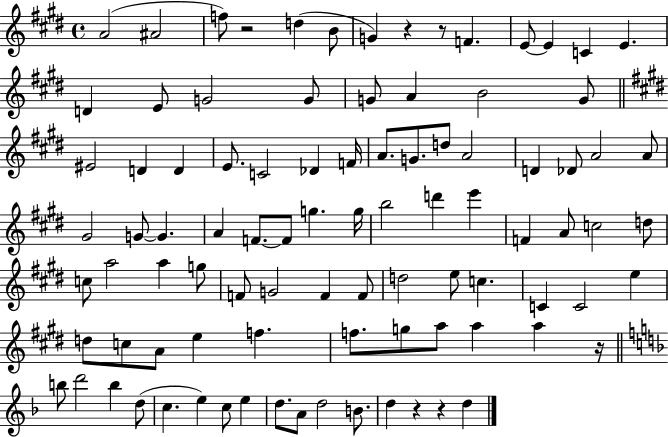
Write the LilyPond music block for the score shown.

{
  \clef treble
  \time 4/4
  \defaultTimeSignature
  \key e \major
  a'2( ais'2 | f''8) r2 d''4( b'8 | g'4) r4 r8 f'4. | e'8~ e'4 c'4 e'4. | \break d'4 e'8 g'2 g'8 | g'8 a'4 b'2 g'8 | \bar "||" \break \key e \major eis'2 d'4 d'4 | e'8. c'2 des'4 f'16 | a'8. g'8. d''8 a'2 | d'4 des'8 a'2 a'8 | \break gis'2 g'8~ g'4. | a'4 f'8.~ f'8 g''4. g''16 | b''2 d'''4 e'''4 | f'4 a'8 c''2 d''8 | \break c''8 a''2 a''4 g''8 | f'8 g'2 f'4 f'8 | d''2 e''8 c''4. | c'4 c'2 e''4 | \break d''8 c''8 a'8 e''4 f''4. | f''8. g''8 a''8 a''4 a''4 r16 | \bar "||" \break \key f \major b''8 d'''2 b''4 d''8( | c''4. e''4) c''8 e''4 | d''8. a'8 d''2 b'8. | d''4 r4 r4 d''4 | \break \bar "|."
}